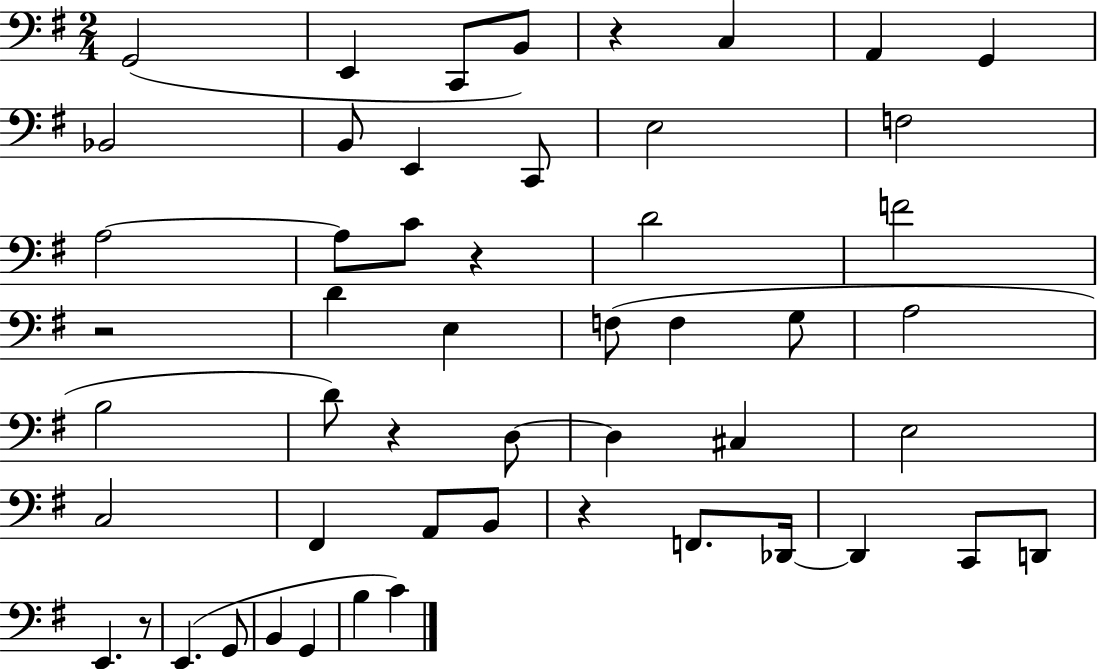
G2/h E2/q C2/e B2/e R/q C3/q A2/q G2/q Bb2/h B2/e E2/q C2/e E3/h F3/h A3/h A3/e C4/e R/q D4/h F4/h R/h D4/q E3/q F3/e F3/q G3/e A3/h B3/h D4/e R/q D3/e D3/q C#3/q E3/h C3/h F#2/q A2/e B2/e R/q F2/e. Db2/s Db2/q C2/e D2/e E2/q. R/e E2/q. G2/e B2/q G2/q B3/q C4/q